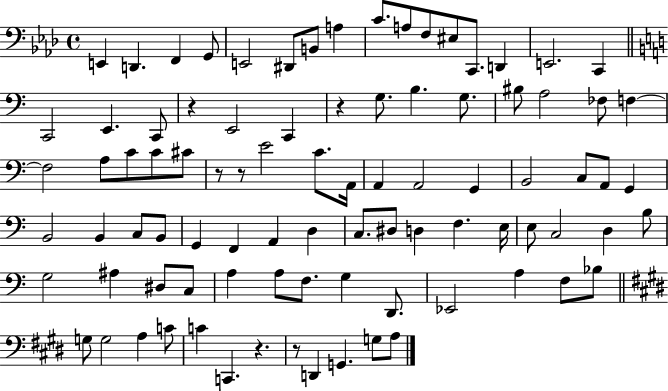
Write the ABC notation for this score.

X:1
T:
M:C
L:1/8
K:Ab clef=bass
=E,,2 =D,,3 F,,2 G,, | =E,,4 ^D,, =B,, =A,2 | C3/2 =A, F, ^E, C,,3/2 =D,,2 | =E,,6 C,,2 ||
K:C clef=bass
C,,4 E,,3 C,, | z2 E,,4 C,,2 | z2 G,3/2 B,3 G,3/2 | ^B, A,4 _F, =F,2- |
F,4 A, C C ^C | z z E4 C3/2 A,,/2 | A,,2 A,,4 G,,2 | B,,4 C, A,, G,,2 |
B,,4 B,,2 C, B,, | G,,2 F,,2 A,,2 D,2 | C,3/2 ^D, =D,2 F,3 E,/2 | E, C,4 D,2 B, |
G,4 ^A,2 ^D, C, | A,2 A, F,3/2 G,2 D,,3/2 | _E,,4 A,2 F, _B, ||
K:E clef=bass
=G, =G,4 A,2 =C | =C2 =C,,3 z3 | z =D,,2 =G,,3 =G, A, |]